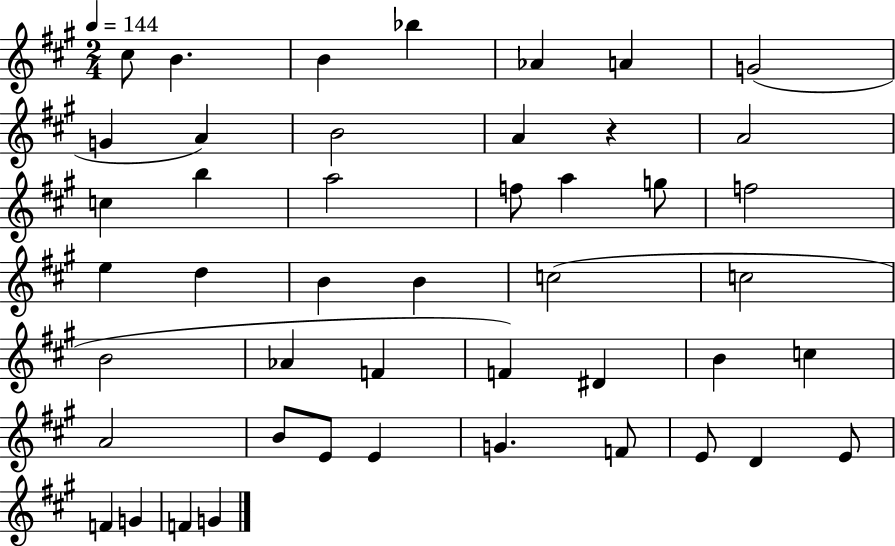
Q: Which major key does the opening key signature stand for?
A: A major